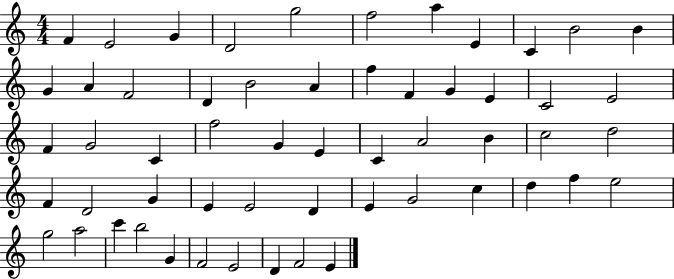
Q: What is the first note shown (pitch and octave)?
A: F4